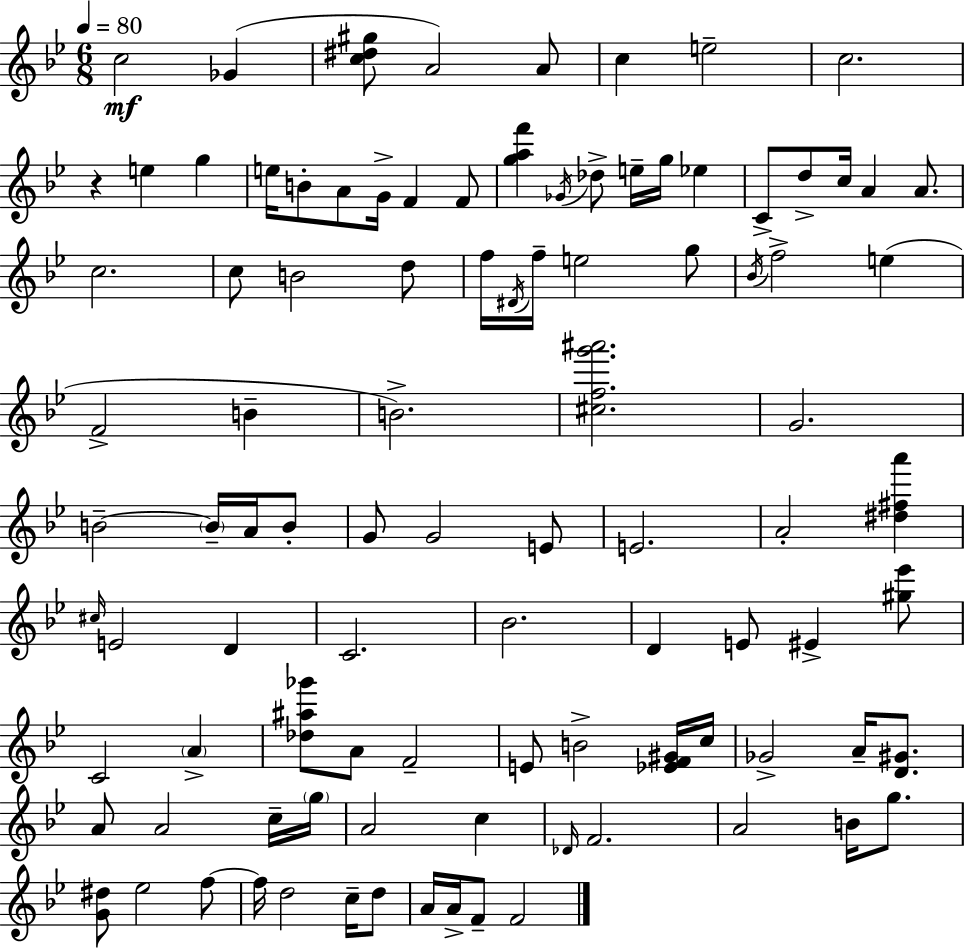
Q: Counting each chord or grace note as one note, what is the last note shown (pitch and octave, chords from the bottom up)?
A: F4